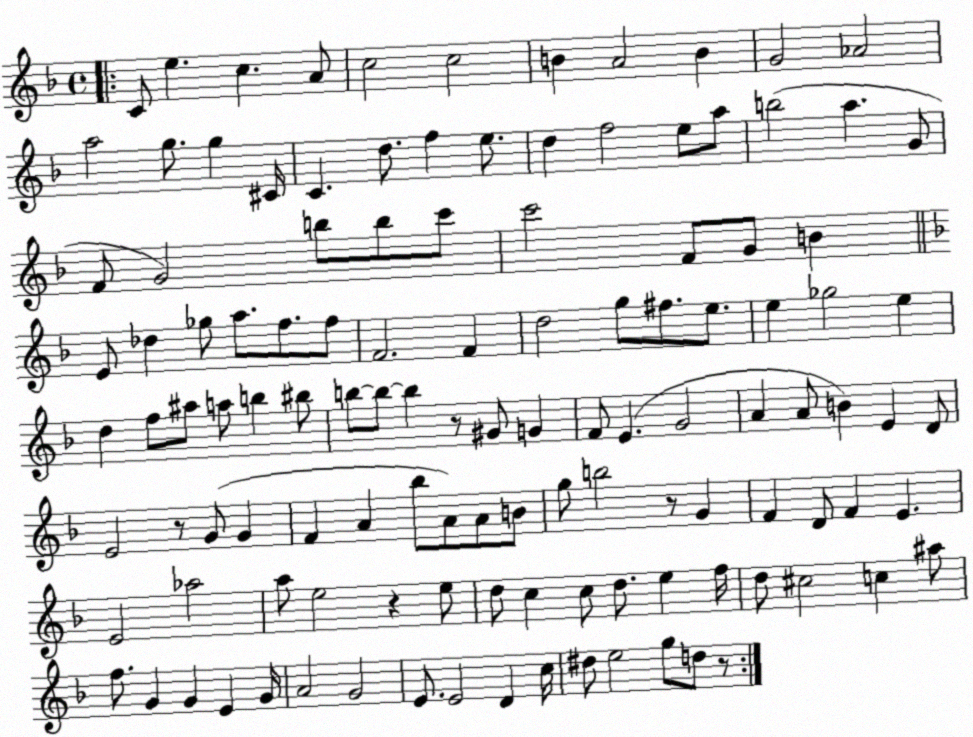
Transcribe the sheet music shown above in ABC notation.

X:1
T:
M:C
L:1/8
K:F
|: C e3 c3 A | c4 c4 | =B2 A4 =B2 | G4 _A4 |
a4 g3/2 g2 ^C/2 | C3 d3/2 f2 e3/2 | d2 f4 e a | (=b4 a3 G |
F G4) =b =b c' | c'4 F G =B2 ||
K:F
E _d2 _g a3/2 f3/2 f | F6 F2 | d4 g ^f3/2 e3/2 | e2 _g4 e2 |
d2 f ^a =a =b2 ^b | =b- =b- =b2 z ^G =G2 | F (E3 G4 | A2 A =B2) E2 D |
E4 z (G G2 | F2 A2 b A) A =B | g =b4 z G2 | F2 D F2 E3 |
E4 _a4 | a e4 z2 e | d c2 c d3/2 e2 f/2 | d ^c4 =c2 ^a |
f3/2 G2 G2 E2 G/2 | A4 G4 | E3/2 E4 D2 c/2 | ^d e4 g =d z :|